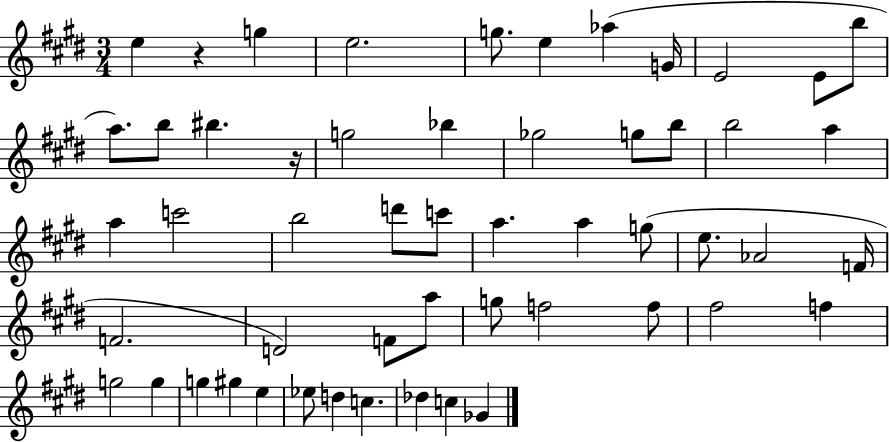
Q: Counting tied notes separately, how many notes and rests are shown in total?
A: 53